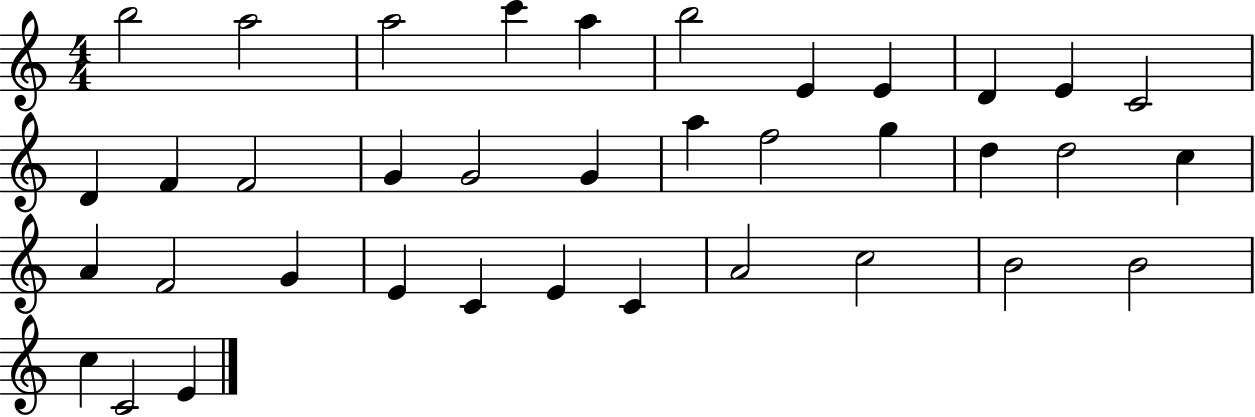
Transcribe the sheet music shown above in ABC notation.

X:1
T:
M:4/4
L:1/8
K:C
b4 a4 | a4 c'2 a2 | b4 E2 E2 | D2 E2 C4 |
D2 F2 F4 | G2 G4 G2 | a2 f4 g2 | d2 d4 c2 |
A2 F4 G2 | E2 C2 E2 C2 | A4 c4 | B4 B4 |
c2 C4 E2 |]